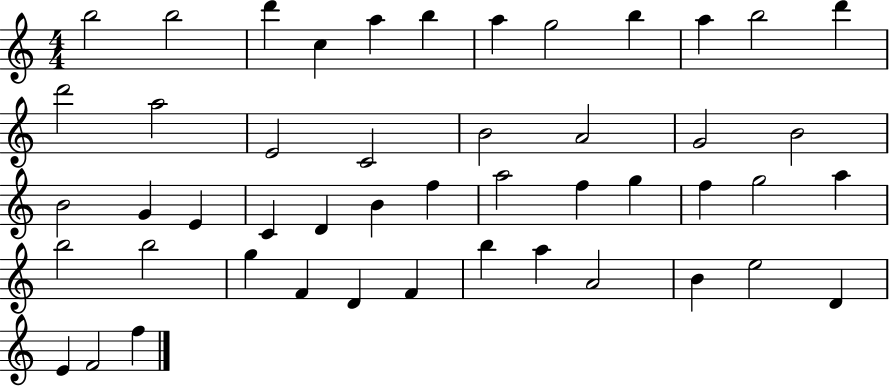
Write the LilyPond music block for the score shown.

{
  \clef treble
  \numericTimeSignature
  \time 4/4
  \key c \major
  b''2 b''2 | d'''4 c''4 a''4 b''4 | a''4 g''2 b''4 | a''4 b''2 d'''4 | \break d'''2 a''2 | e'2 c'2 | b'2 a'2 | g'2 b'2 | \break b'2 g'4 e'4 | c'4 d'4 b'4 f''4 | a''2 f''4 g''4 | f''4 g''2 a''4 | \break b''2 b''2 | g''4 f'4 d'4 f'4 | b''4 a''4 a'2 | b'4 e''2 d'4 | \break e'4 f'2 f''4 | \bar "|."
}